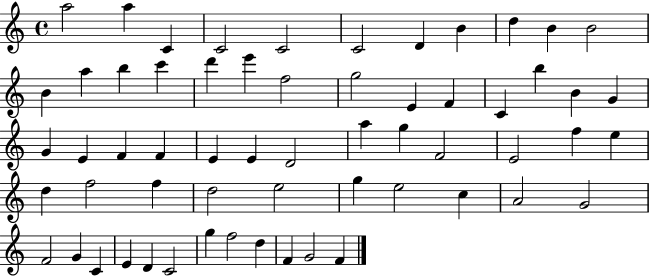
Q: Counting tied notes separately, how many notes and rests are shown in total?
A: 60